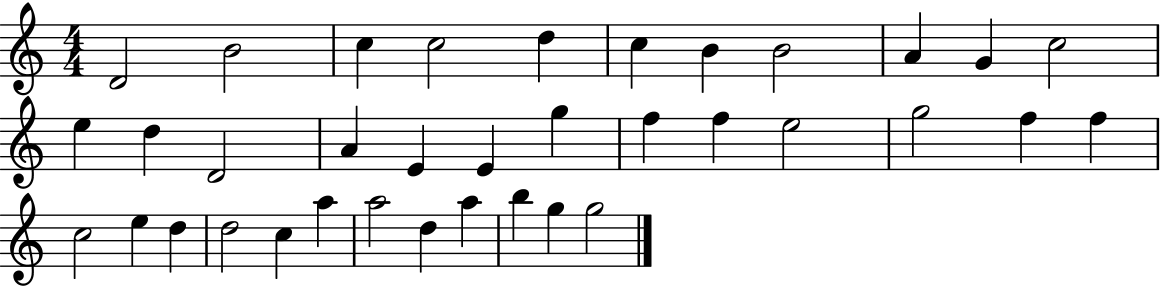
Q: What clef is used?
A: treble